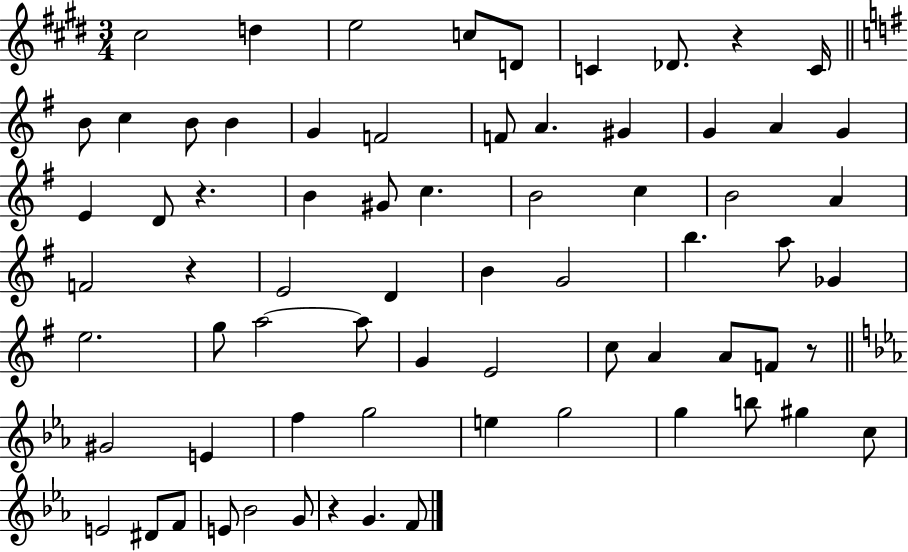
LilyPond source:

{
  \clef treble
  \numericTimeSignature
  \time 3/4
  \key e \major
  cis''2 d''4 | e''2 c''8 d'8 | c'4 des'8. r4 c'16 | \bar "||" \break \key g \major b'8 c''4 b'8 b'4 | g'4 f'2 | f'8 a'4. gis'4 | g'4 a'4 g'4 | \break e'4 d'8 r4. | b'4 gis'8 c''4. | b'2 c''4 | b'2 a'4 | \break f'2 r4 | e'2 d'4 | b'4 g'2 | b''4. a''8 ges'4 | \break e''2. | g''8 a''2~ a''8 | g'4 e'2 | c''8 a'4 a'8 f'8 r8 | \break \bar "||" \break \key c \minor gis'2 e'4 | f''4 g''2 | e''4 g''2 | g''4 b''8 gis''4 c''8 | \break e'2 dis'8 f'8 | e'8 bes'2 g'8 | r4 g'4. f'8 | \bar "|."
}